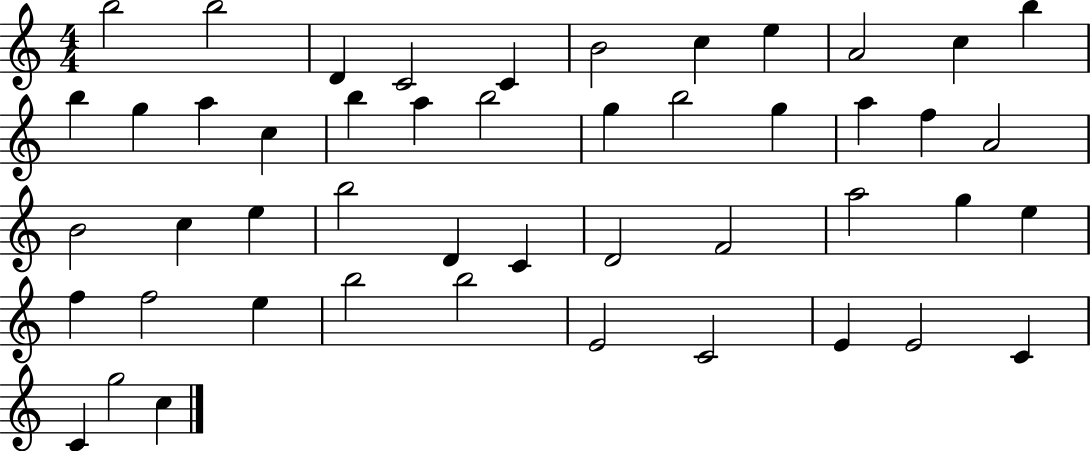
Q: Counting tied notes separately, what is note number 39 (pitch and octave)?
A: B5